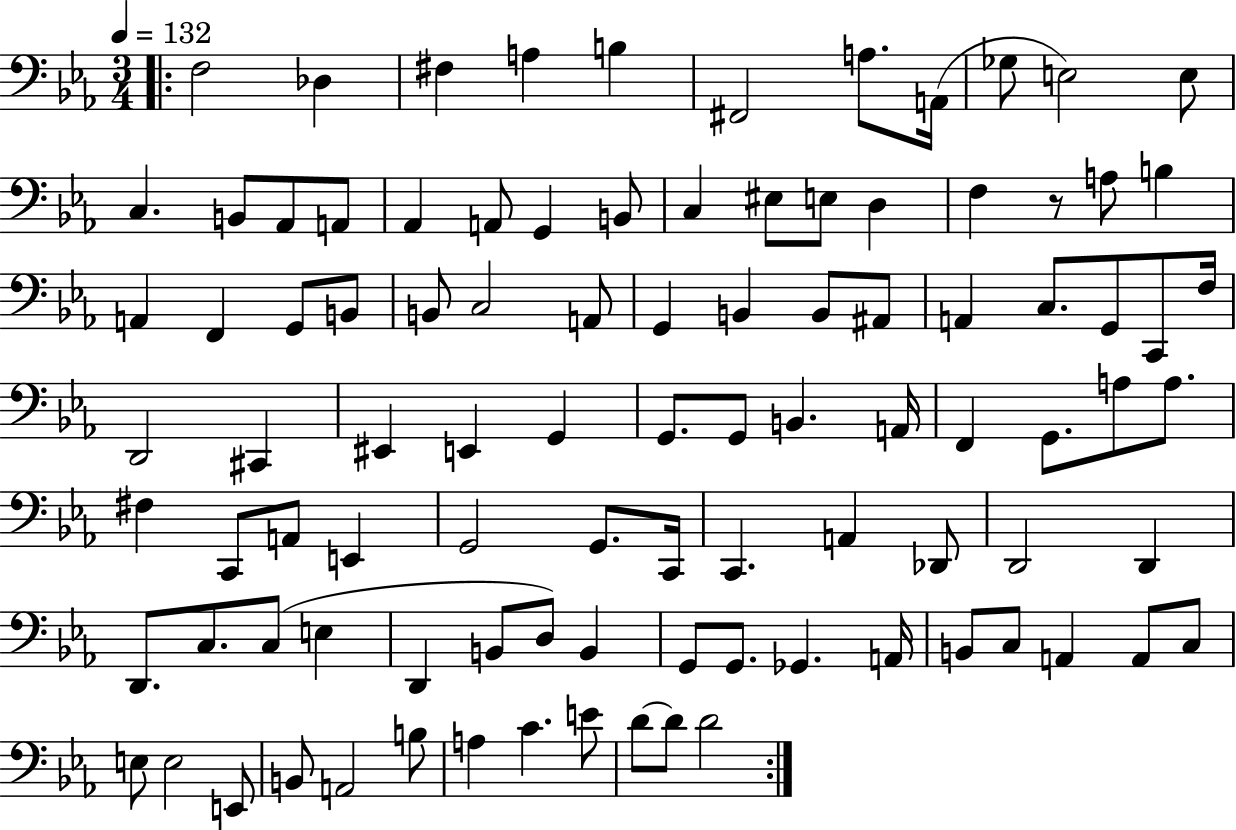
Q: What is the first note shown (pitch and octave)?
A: F3